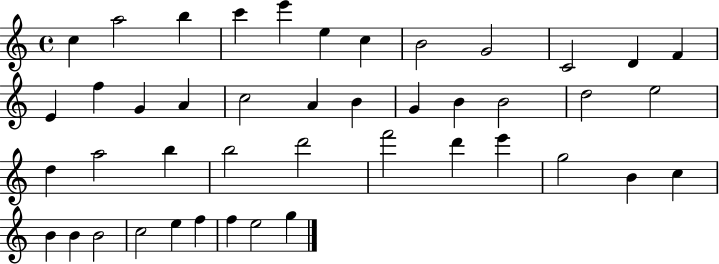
X:1
T:
M:C
L:1/8
K:C
c2 a4 b2 | c'2 e'2 e2 c2 | B4 G4 | C4 D2 F2 |
E2 f2 G2 A2 | c4 A2 B2 | G2 B2 B4 | d4 e4 |
d2 a4 b2 | b4 d'4 | f'4 d'2 e'2 | g4 B2 c2 |
B2 B2 B4 | c4 e2 f2 | f2 e4 g2 |]